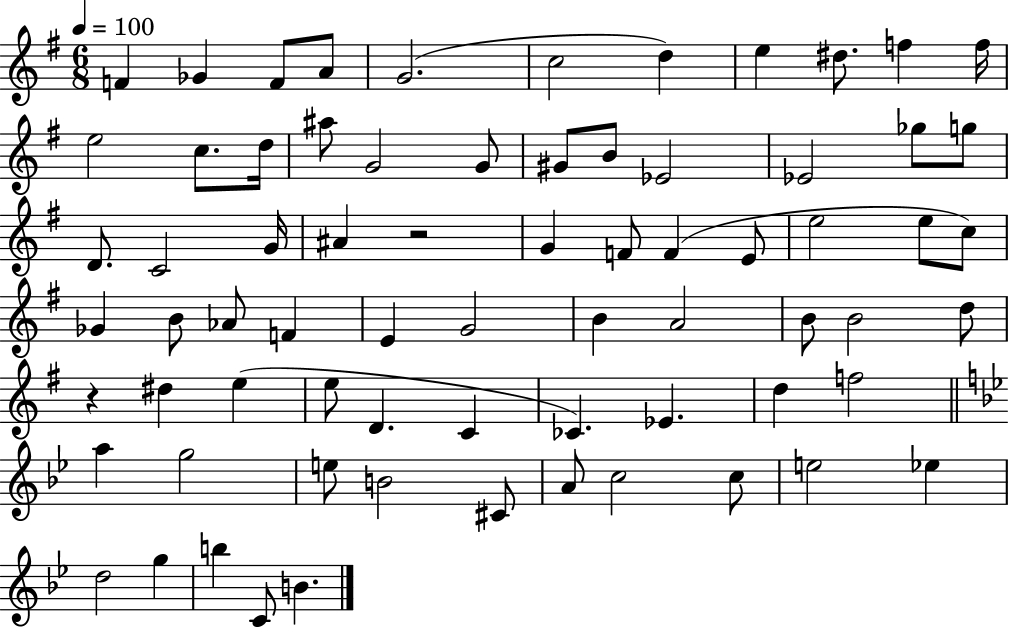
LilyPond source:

{
  \clef treble
  \numericTimeSignature
  \time 6/8
  \key g \major
  \tempo 4 = 100
  f'4 ges'4 f'8 a'8 | g'2.( | c''2 d''4) | e''4 dis''8. f''4 f''16 | \break e''2 c''8. d''16 | ais''8 g'2 g'8 | gis'8 b'8 ees'2 | ees'2 ges''8 g''8 | \break d'8. c'2 g'16 | ais'4 r2 | g'4 f'8 f'4( e'8 | e''2 e''8 c''8) | \break ges'4 b'8 aes'8 f'4 | e'4 g'2 | b'4 a'2 | b'8 b'2 d''8 | \break r4 dis''4 e''4( | e''8 d'4. c'4 | ces'4.) ees'4. | d''4 f''2 | \break \bar "||" \break \key g \minor a''4 g''2 | e''8 b'2 cis'8 | a'8 c''2 c''8 | e''2 ees''4 | \break d''2 g''4 | b''4 c'8 b'4. | \bar "|."
}